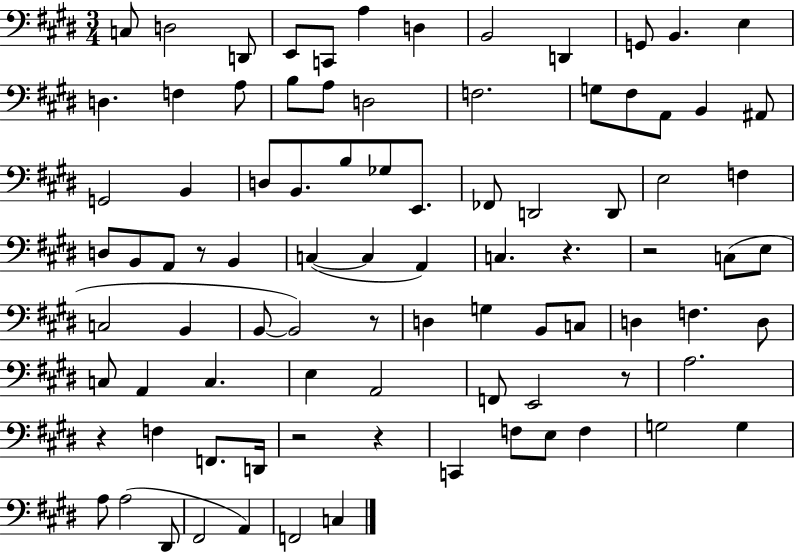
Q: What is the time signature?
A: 3/4